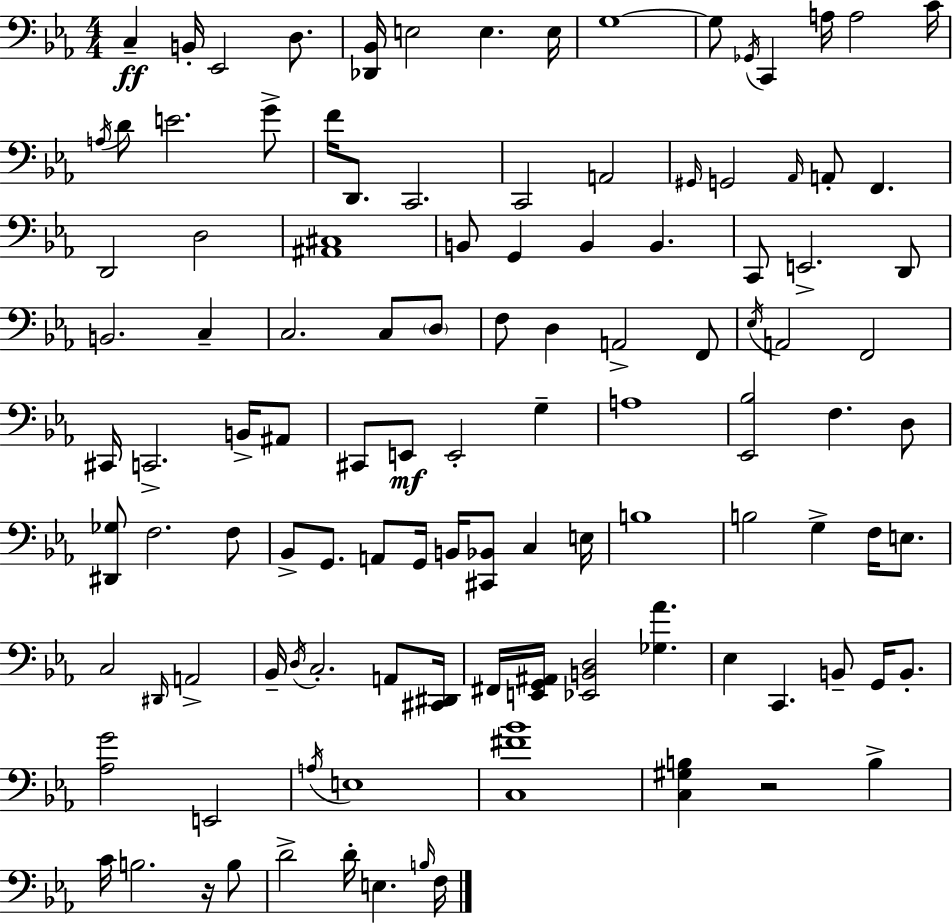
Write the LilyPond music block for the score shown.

{
  \clef bass
  \numericTimeSignature
  \time 4/4
  \key ees \major
  c4--\ff b,16-. ees,2 d8. | <des, bes,>16 e2 e4. e16 | g1~ | g8 \acciaccatura { ges,16 } c,4 a16 a2 c'16 | \break \acciaccatura { a16 } d'8 e'2. g'8-> | f'16 d,8. c,2. | c,2 a,2 | \grace { gis,16 } g,2 \grace { aes,16 } a,8-. f,4. | \break d,2 d2 | <ais, cis>1 | b,8 g,4 b,4 b,4. | c,8 e,2.-> d,8 | \break b,2. c4-- | c2. c8 \parenthesize d8 | f8 d4 a,2-> f,8 | \acciaccatura { ees16 } a,2 f,2 | \break cis,16 c,2.-> b,16-> ais,8 | cis,8 e,8\mf e,2-. g4-- | a1 | <ees, bes>2 f4. d8 | \break <dis, ges>8 f2. f8 | bes,8-> g,8. a,8 g,16 b,16 <cis, bes,>8 c4 e16 | b1 | b2 g4-> f16 e8. | \break c2 \grace { dis,16 } a,2-> | bes,16-- \acciaccatura { d16 } c2.-. a,8 <cis, dis,>16 | fis,16 <e, g, ais,>16 <ees, b, d>2 <ges aes'>4. | ees4 c,4. b,8-- g,16 b,8.-. | \break <aes g'>2 e,2 | \acciaccatura { a16 } e1 | <c fis' bes'>1 | <c gis b>4 r2 b4-> | \break c'16 b2. r16 b8 | d'2-> d'16-. e4. \grace { b16 } f16 | \bar "|."
}